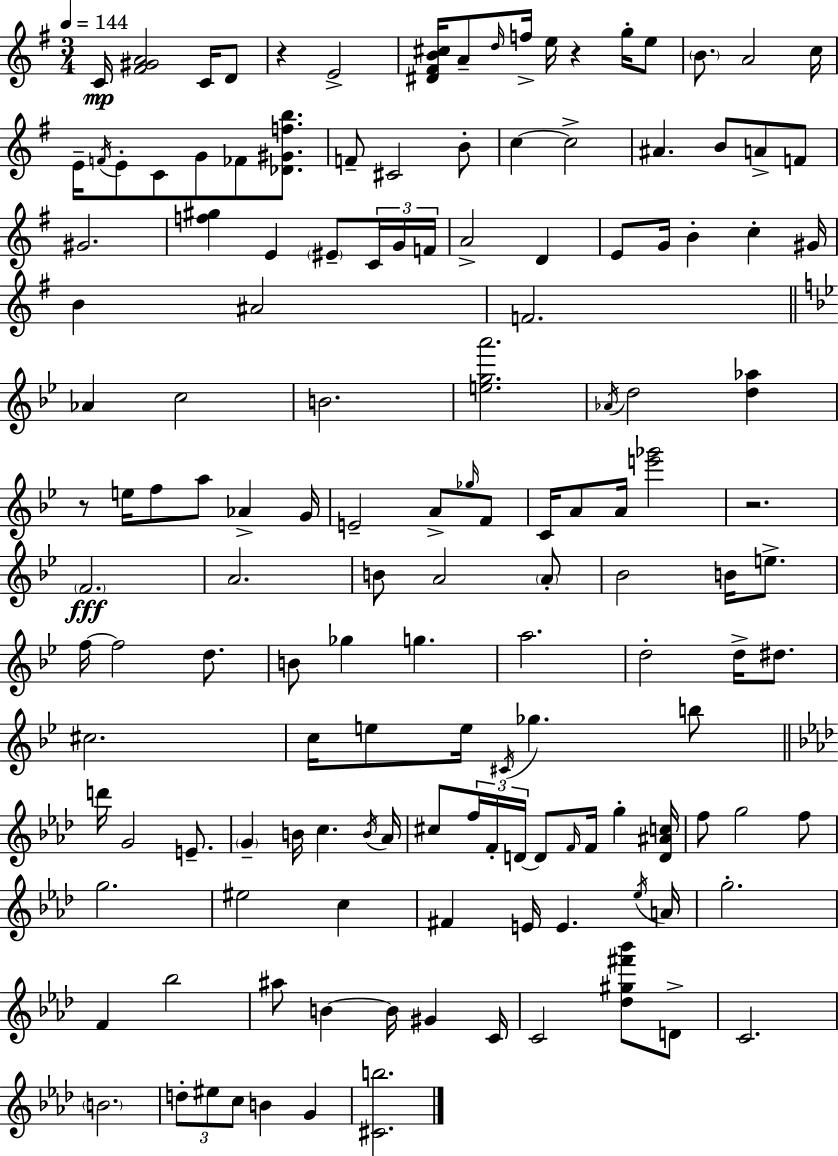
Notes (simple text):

C4/s [F#4,G#4,A4]/h C4/s D4/e R/q E4/h [D#4,F#4,B4,C#5]/s A4/e {D5/s} F5/s E5/s R/q G5/s E5/e B4/e. A4/h C5/s E4/s {F4/s} E4/e C4/e G4/e Fb4/e [Db4,G#4,F5,B5]/e. F4/e C#4/h B4/e C5/q C5/h A#4/q. B4/e A4/e F4/e G#4/h. [F5,G#5]/q E4/q E#4/e 3(C4/s G4/s F4/s) A4/h D4/q E4/e G4/s B4/q C5/q G#4/s B4/q A#4/h F4/h. Ab4/q C5/h B4/h. [E5,G5,A6]/h. {Ab4/s} D5/h [D5,Ab5]/q R/e E5/s F5/e A5/e Ab4/q G4/s E4/h A4/e {Gb5/s} F4/e C4/s A4/e A4/s [E6,Gb6]/h R/h. F4/h. A4/h. B4/e A4/h A4/e Bb4/h B4/s E5/e. F5/s F5/h D5/e. B4/e Gb5/q G5/q. A5/h. D5/h D5/s D#5/e. C#5/h. C5/s E5/e E5/s {C#4/s} Gb5/q. B5/e D6/s G4/h E4/e. G4/q B4/s C5/q. {B4/s} Ab4/s C#5/e 3(F5/s F4/s D4/s) D4/e {F4/s} F4/s G5/q [D4,A#4,C5]/s F5/e G5/h F5/e G5/h. E#5/h C5/q F#4/q E4/s E4/q. {Eb5/s} A4/s G5/h. F4/q Bb5/h A#5/e B4/q B4/s G#4/q C4/s C4/h [Db5,G#5,F#6,Bb6]/e D4/e C4/h. B4/h. 3(D5/e E#5/e C5/e) B4/q G4/q [C#4,B5]/h.